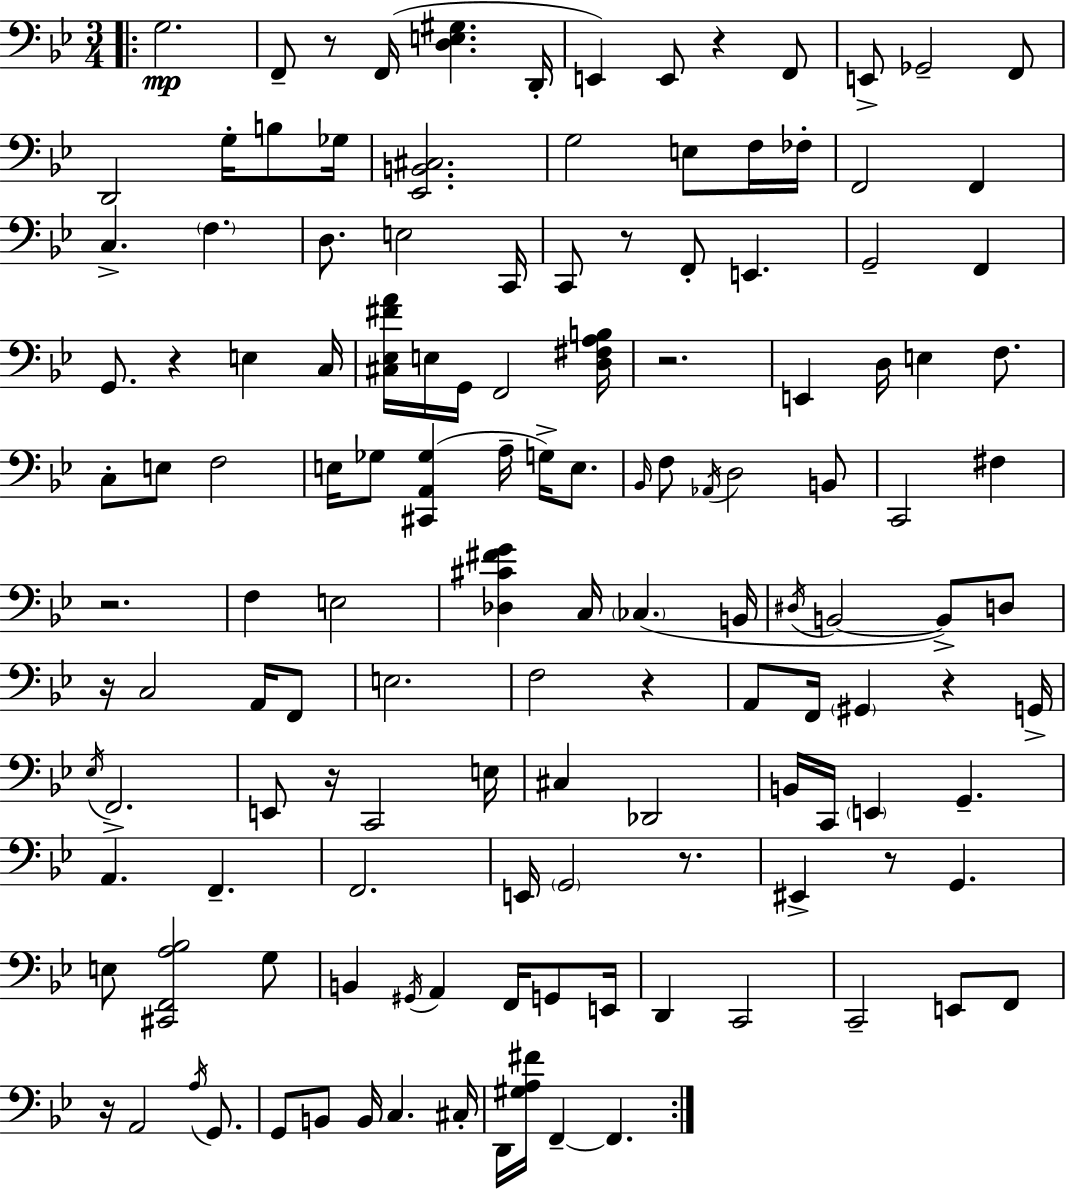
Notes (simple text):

G3/h. F2/e R/e F2/s [D3,E3,G#3]/q. D2/s E2/q E2/e R/q F2/e E2/e Gb2/h F2/e D2/h G3/s B3/e Gb3/s [Eb2,B2,C#3]/h. G3/h E3/e F3/s Fb3/s F2/h F2/q C3/q. F3/q. D3/e. E3/h C2/s C2/e R/e F2/e E2/q. G2/h F2/q G2/e. R/q E3/q C3/s [C#3,Eb3,F#4,A4]/s E3/s G2/s F2/h [D3,F#3,A3,B3]/s R/h. E2/q D3/s E3/q F3/e. C3/e E3/e F3/h E3/s Gb3/e [C#2,A2,Gb3]/q A3/s G3/s E3/e. {Bb2/s} F3/e {Ab2/s} D3/h B2/e C2/h F#3/q R/h. F3/q E3/h [Db3,C#4,F#4,G4]/q C3/s Cb3/q. B2/s {D#3/s} B2/h B2/e D3/e R/s C3/h A2/s F2/e E3/h. F3/h R/q A2/e F2/s G#2/q R/q G2/s {Eb3/s} F2/h. E2/e R/s C2/h E3/s C#3/q Db2/h B2/s C2/s E2/q G2/q. A2/q. F2/q. F2/h. E2/s G2/h R/e. E#2/q R/e G2/q. E3/e [C#2,F2,A3,Bb3]/h G3/e B2/q {G#2/s} A2/q F2/s G2/e E2/s D2/q C2/h C2/h E2/e F2/e R/s A2/h {A3/s} G2/e. G2/e B2/e B2/s C3/q. C#3/s D2/s [G#3,A3,F#4]/s F2/q F2/q.